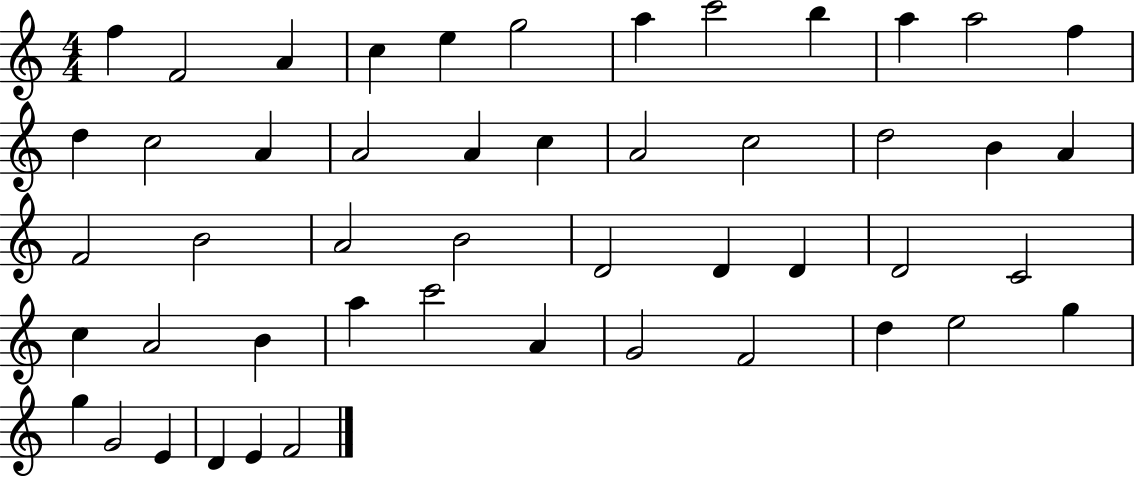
X:1
T:
M:4/4
L:1/8
K:C
f2 F4 A2 | c2 e2 g4 | a2 c'4 b2 | a2 a4 f2 |
d2 c4 A2 | A4 A2 c2 | A4 c4 | d4 B2 A2 |
F4 B4 | A4 B4 | D4 D2 D2 | D4 C4 |
c2 A4 B2 | a2 c'4 A2 | G4 F4 | d2 e4 g2 |
g2 G4 E2 | D2 E2 F4 |]